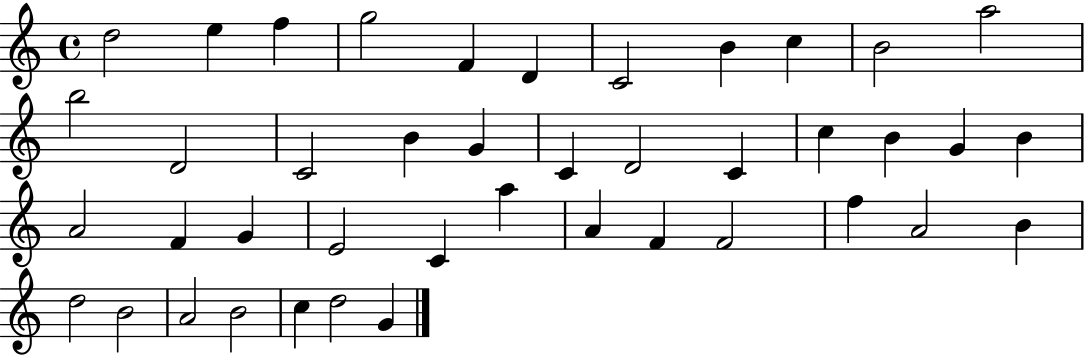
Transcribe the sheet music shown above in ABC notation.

X:1
T:
M:C
L:1/8
K:C
d4 e2 f2 | g4 F2 D2 | C4 B2 c2 | B4 a4 |
b4 D4 | C4 B2 G2 | C2 D4 C2 | c2 B2 G2 B2 |
A4 F2 G2 | E4 C2 a2 | A2 F2 F4 | f2 A4 B2 |
d4 B4 | A4 B4 | c2 d4 G2 |]